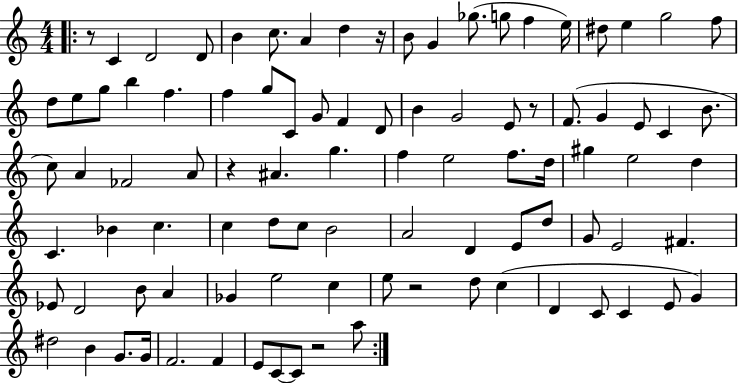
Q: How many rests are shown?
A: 6